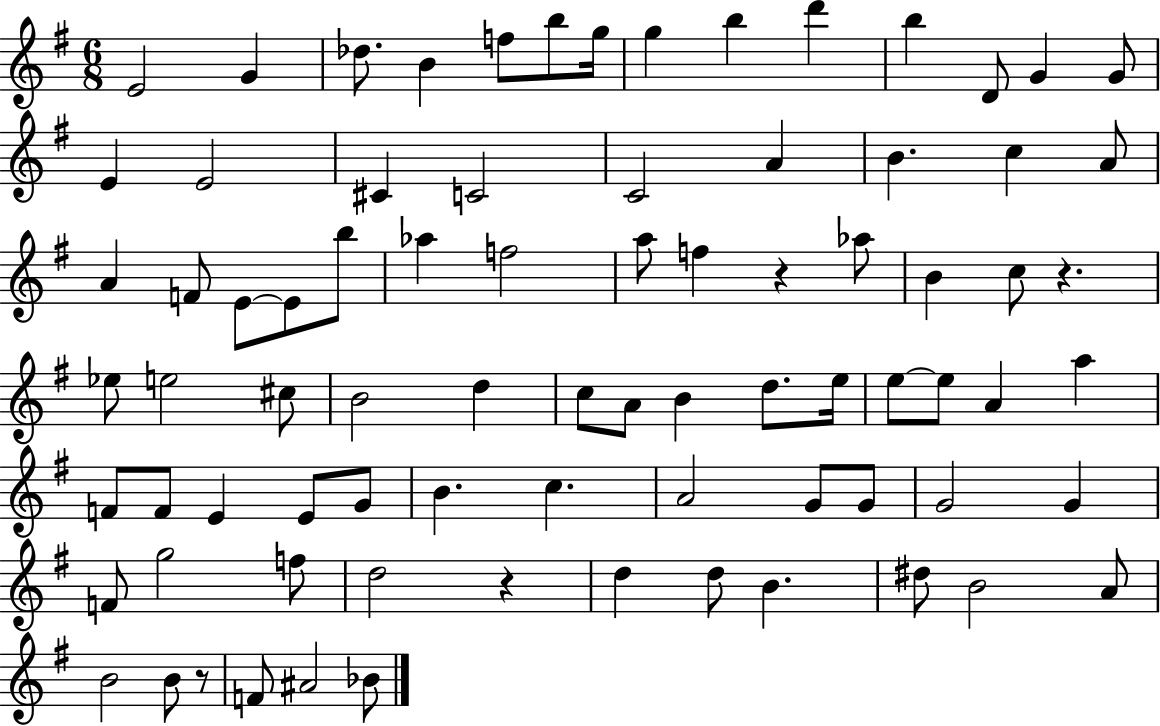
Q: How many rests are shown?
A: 4